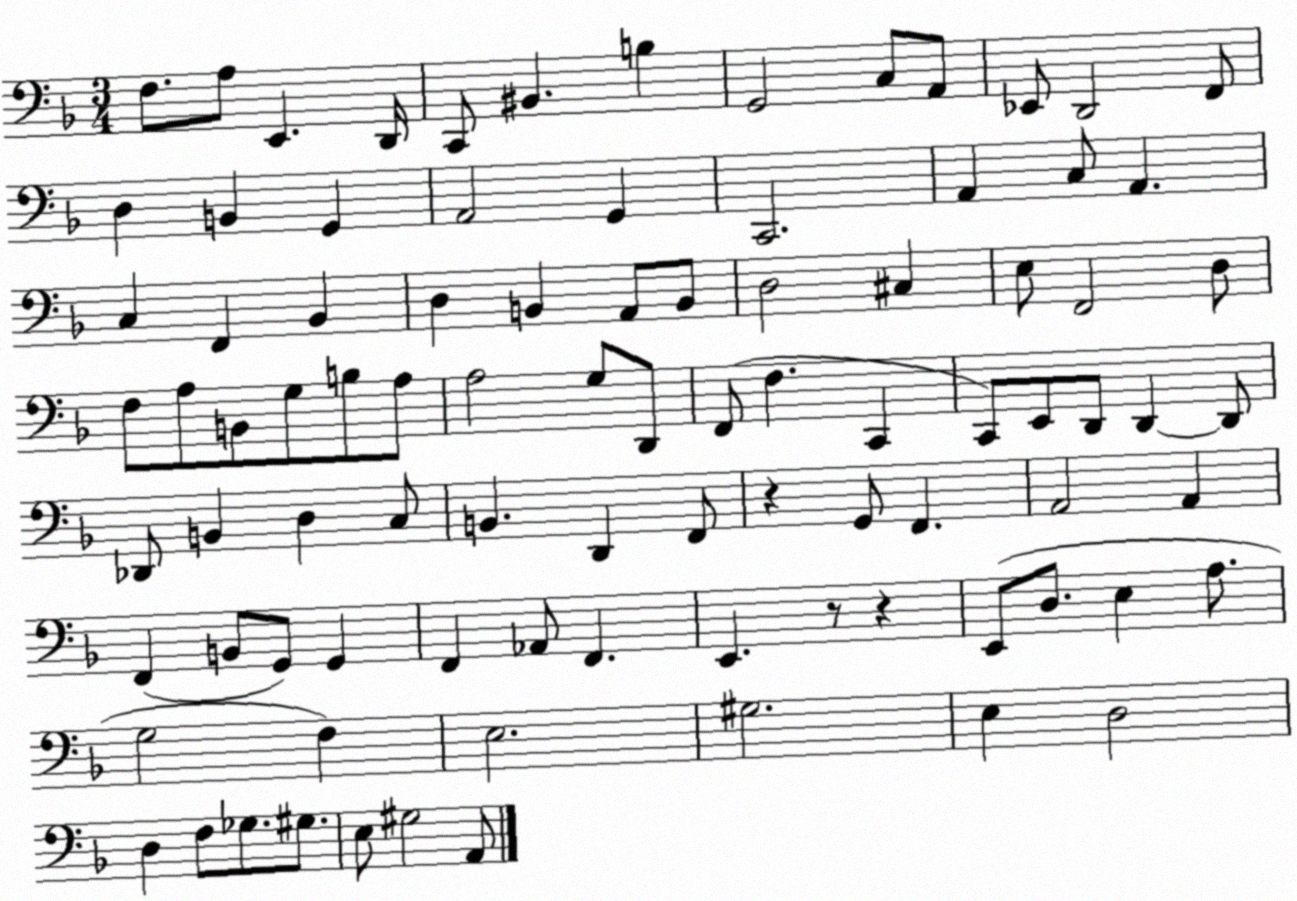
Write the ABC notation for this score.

X:1
T:
M:3/4
L:1/8
K:F clef=bass
F,3/2 A, E,,3 D,,/2 | C,, ^B,,3 =B,2 | G,,4 C, A,, | _E,, D,,4 F,, |
D,2 =B,,2 G,,2 | A,,4 G,,2 | C,,6 | A,,2 C, A,,3 |
C,2 F,,2 B,,2 | D,2 =B,,2 A,, =B,, | D,4 ^C,2 | E, F,,4 D, |
F, A, =B,, G, =B, A, | A,4 G, D,, | (F,, F,3 C,,2 | C,,) E,, D,, D,,2- D,, |
_D,, =B,,2 =D,2 C, | =B,,3 D,,2 F,, | z2 G,, F,,3 | A,,4 A,,2 |
(F,,2 =B,, G,,) G,,2 | F,,2 _A,, F,,3 | E,,3 z z2 | (E,, D,3/2 E,2 A,3/2 |
G,4 F,2) | E,6 | ^G,6 | E,2 D,4 |
D,2 F, _G,3/2 ^G,3/2 | E, ^G,4 A,, |]